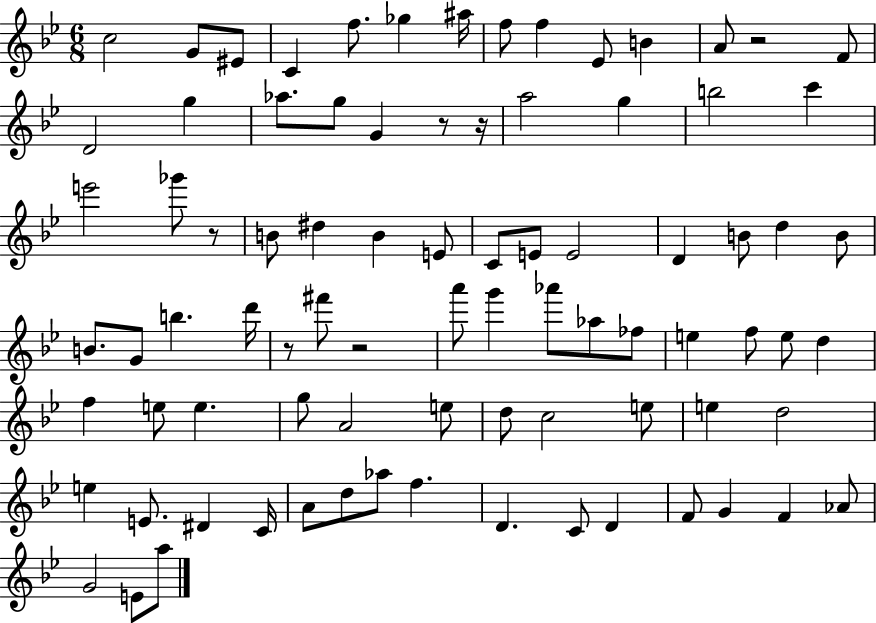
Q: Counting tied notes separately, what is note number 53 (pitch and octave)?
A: G5